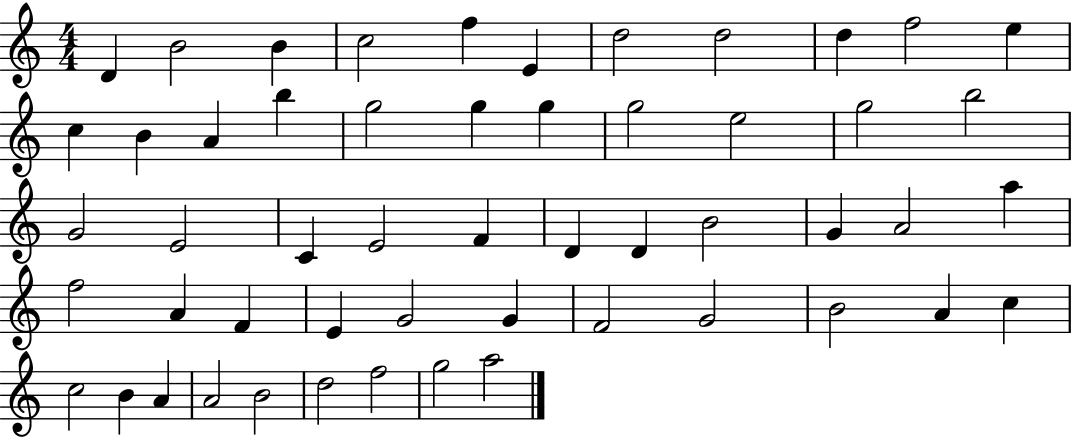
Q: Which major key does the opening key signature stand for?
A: C major